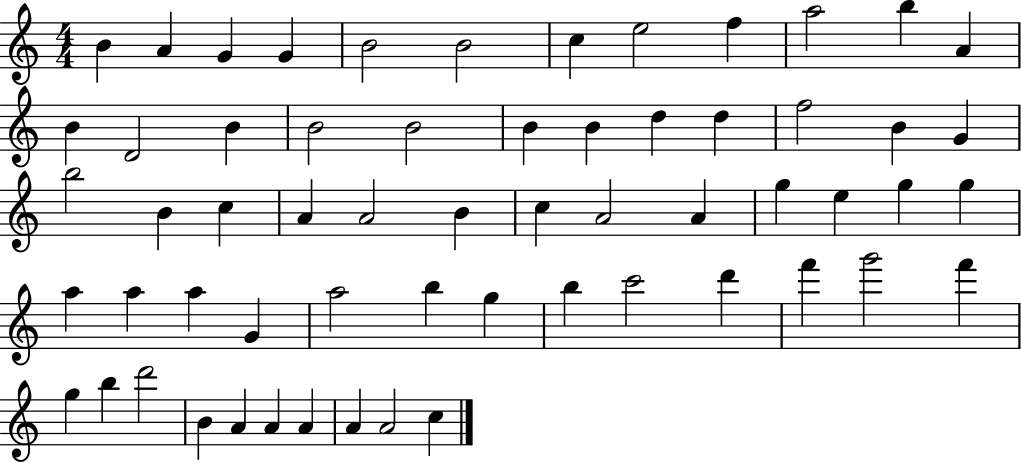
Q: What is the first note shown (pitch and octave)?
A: B4